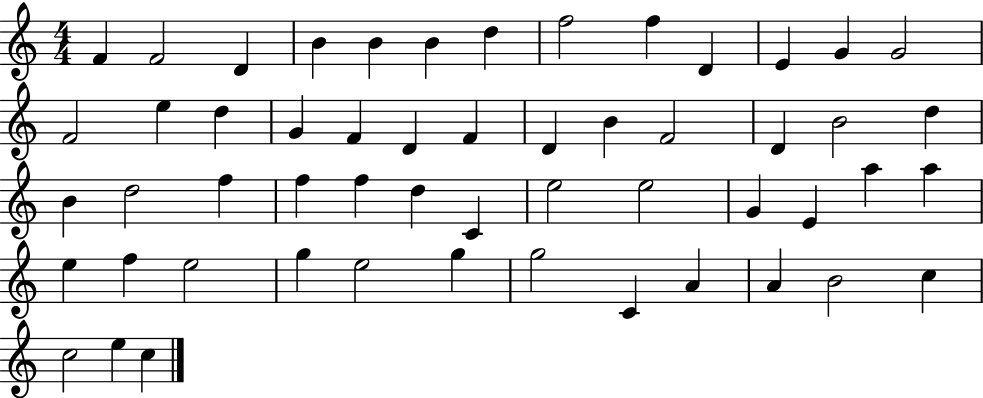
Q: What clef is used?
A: treble